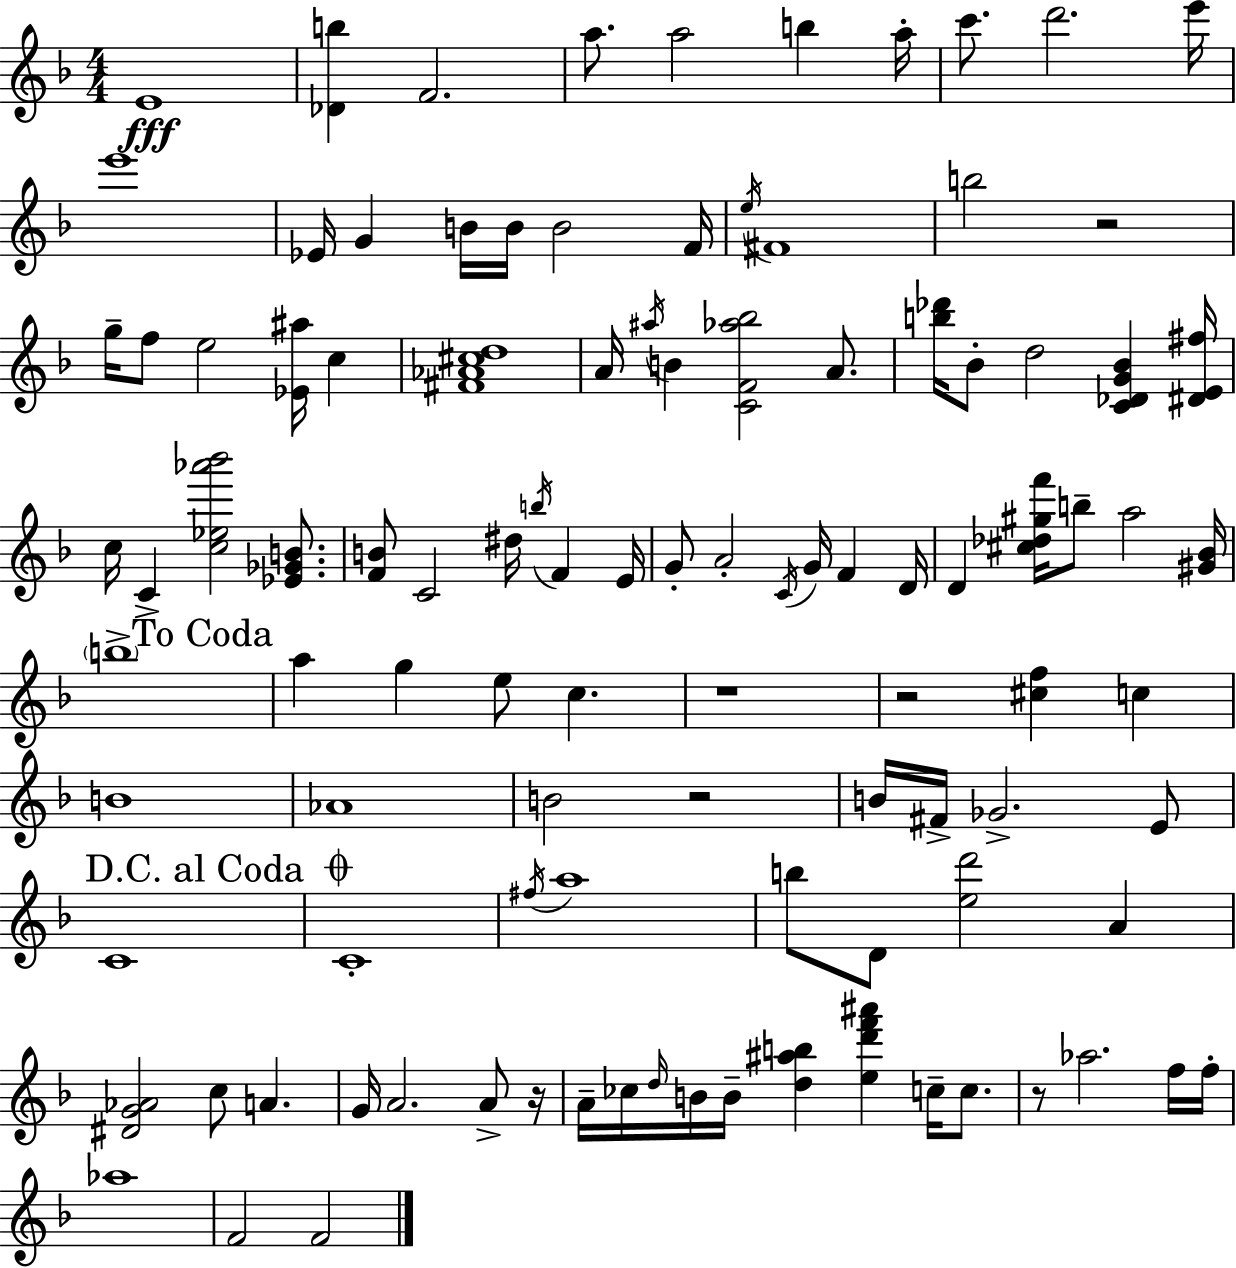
X:1
T:
M:4/4
L:1/8
K:F
!fff!E8 | [_D=b]2 F6 | a3/2 a4 =b2 .a/2 | c'3/2 d'6 e'/2 |
e'8 | _E/2 G2 =B/2 =B/2 =B4 F/2 | {/e/2} ^F8 | =b4 z4 |
!tenuto!g/2 f e4 [_E^a]/2 c2 | [^F_A^cd]8 | A/2 {/^a/2} =B2 [CF_a_b]4 =A3/2 | [=b_d']/2 ._B =d4 [C_DG_B]2 [^DE^f]/2 |
c/2 !accent!C2 [c_e_a'b']4 [_E_G=B]3/2 | [F=B] C4 ^d/2 {/=b/2} F2 E/2 | .G .A4 {/C/2} G/2 F2 D/2 | D2 [^c_d^gf']/2 !tenuto!=b a4 [^G_B]/2 |
!accent!=b8 "^To Coda"| a2 g2 e c3 | z8 | z4 [^cf]2 =c2 |
=B8 | _A8 | =B4 z4 | =B/2 !accent!^F/2 !accent!_G6 E |
C8 "^D.C. al Coda"| !coda!.C8 | {/^f/2} a8 | =b D [ed']4 A2 |
[^DG_A]4 c =A3 | G/2 A6 !accent!A z/2 | !tenuto!A/2 _c/2 {d/2} =B/2 !tenuto!=B/2 [d^a=b]2 [ed'f'^a']2 !tenuto!=c/2 =c3/2 | z _a6 f/2 .f/2 |
_a8 | F4 F4 |]